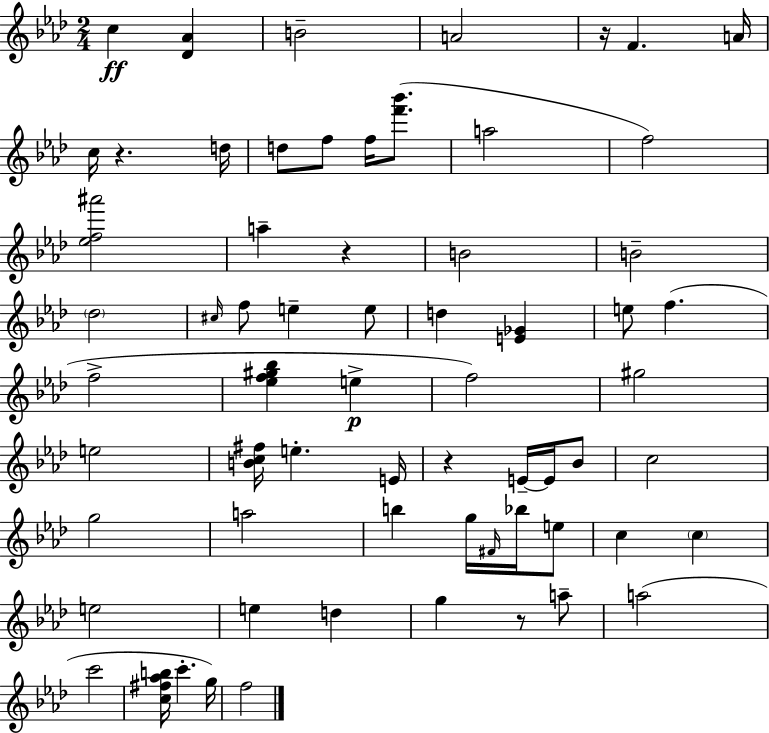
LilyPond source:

{
  \clef treble
  \numericTimeSignature
  \time 2/4
  \key aes \major
  c''4\ff <des' aes'>4 | b'2-- | a'2 | r16 f'4. a'16 | \break c''16 r4. d''16 | d''8 f''8 f''16 <f''' bes'''>8.( | a''2 | f''2) | \break <ees'' f'' ais'''>2 | a''4-- r4 | b'2 | b'2-- | \break \parenthesize des''2 | \grace { cis''16 } f''8 e''4-- e''8 | d''4 <e' ges'>4 | e''8 f''4.( | \break f''2-> | <ees'' f'' gis'' bes''>4 e''4->\p | f''2) | gis''2 | \break e''2 | <b' c'' fis''>16 e''4.-. e'16 | r4 e'16--~ e'16 bes'8 | c''2 | \break g''2 | a''2 | b''4 g''16 \grace { fis'16 } bes''16 e''8 | c''4 \parenthesize c''4 | \break e''2 | e''4 d''4 | g''4 r8 a''8-- | a''2( | \break c'''2 | <c'' fis'' aes'' b''>16 c'''4.-. g''16) | f''2 | \bar "|."
}